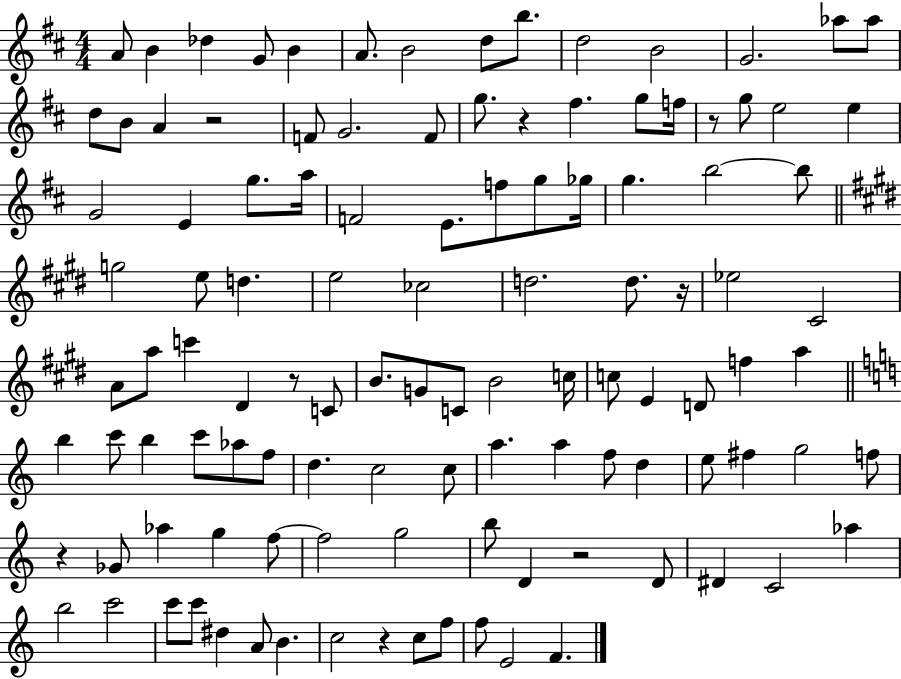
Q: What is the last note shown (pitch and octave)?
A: F4